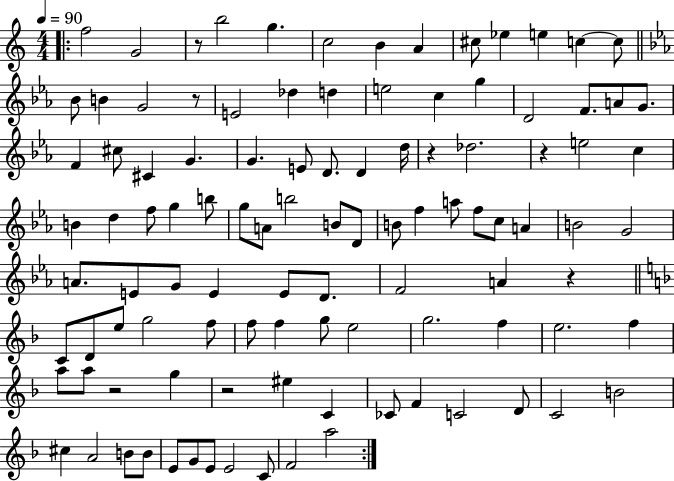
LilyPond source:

{
  \clef treble
  \numericTimeSignature
  \time 4/4
  \key c \major
  \tempo 4 = 90
  \repeat volta 2 { \bar ".|:" f''2 g'2 | r8 b''2 g''4. | c''2 b'4 a'4 | cis''8 ees''4 e''4 c''4~ c''8 | \break \bar "||" \break \key c \minor bes'8 b'4 g'2 r8 | e'2 des''4 d''4 | e''2 c''4 g''4 | d'2 f'8. a'8 g'8. | \break f'4 cis''8 cis'4 g'4. | g'4. e'8 d'8. d'4 d''16 | r4 des''2. | r4 e''2 c''4 | \break b'4 d''4 f''8 g''4 b''8 | g''8 a'8 b''2 b'8 d'8 | b'8 f''4 a''8 f''8 c''8 a'4 | b'2 g'2 | \break a'8. e'8 g'8 e'4 e'8 d'8. | f'2 a'4 r4 | \bar "||" \break \key f \major c'8 d'8 e''8 g''2 f''8 | f''8 f''4 g''8 e''2 | g''2. f''4 | e''2. f''4 | \break a''8 a''8 r2 g''4 | r2 eis''4 c'4 | ces'8 f'4 c'2 d'8 | c'2 b'2 | \break cis''4 a'2 b'8 b'8 | e'8 g'8 e'8 e'2 c'8 | f'2 a''2 | }
}